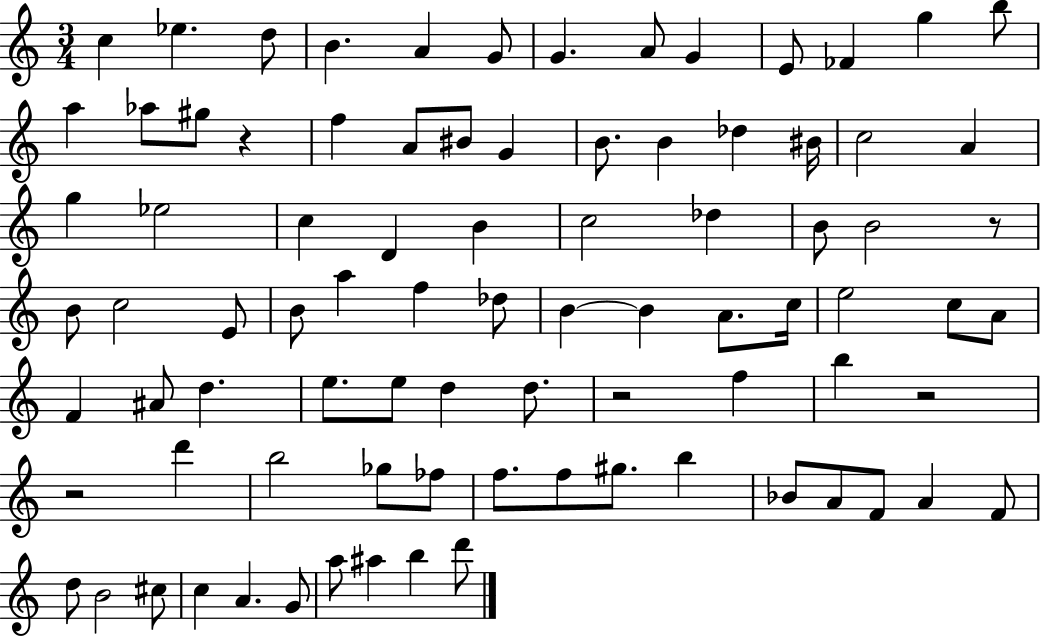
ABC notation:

X:1
T:
M:3/4
L:1/8
K:C
c2 _e3 d | B3 A2 G | G3 A G2 | E _F2 g2 b |
a2 _a ^g z2 | f2 A ^B G2 | B3/2 B2 _d2 ^B/2 | c4 A2 |
g2 _e4 | c2 D2 B2 | c4 _d2 | B B4 z |
B c4 E | B a2 f2 _d | B2- B2 A3/2 c/2 | e4 c A |
F2 ^A d3 | e3/2 e d2 d3/2 | z4 f2 | b2 z4 |
z4 d'2 | b4 _g _f | f3/2 f ^g3/2 b2 | _B A F A2 F |
d B4 ^c | c2 A3 G | a ^a2 b2 d' |]